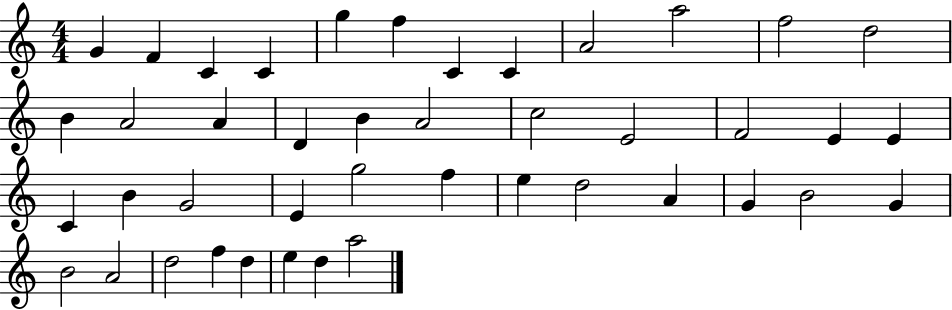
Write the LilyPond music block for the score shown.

{
  \clef treble
  \numericTimeSignature
  \time 4/4
  \key c \major
  g'4 f'4 c'4 c'4 | g''4 f''4 c'4 c'4 | a'2 a''2 | f''2 d''2 | \break b'4 a'2 a'4 | d'4 b'4 a'2 | c''2 e'2 | f'2 e'4 e'4 | \break c'4 b'4 g'2 | e'4 g''2 f''4 | e''4 d''2 a'4 | g'4 b'2 g'4 | \break b'2 a'2 | d''2 f''4 d''4 | e''4 d''4 a''2 | \bar "|."
}